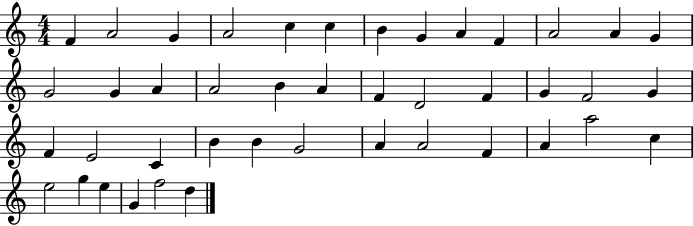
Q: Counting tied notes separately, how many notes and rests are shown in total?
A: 43